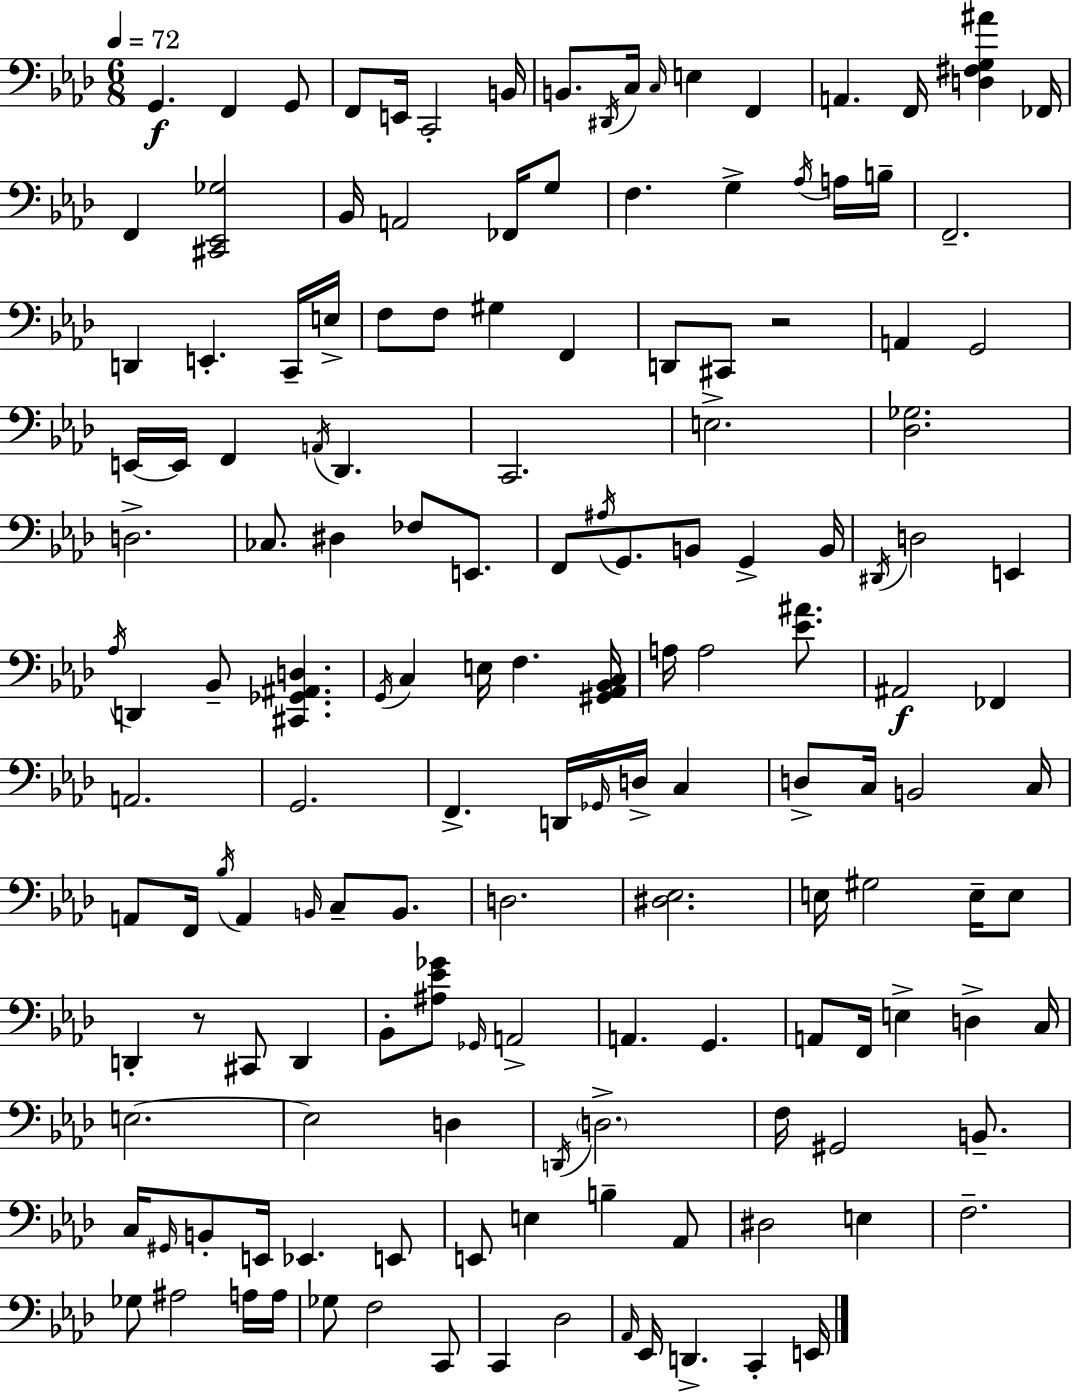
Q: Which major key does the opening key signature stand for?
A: Ab major